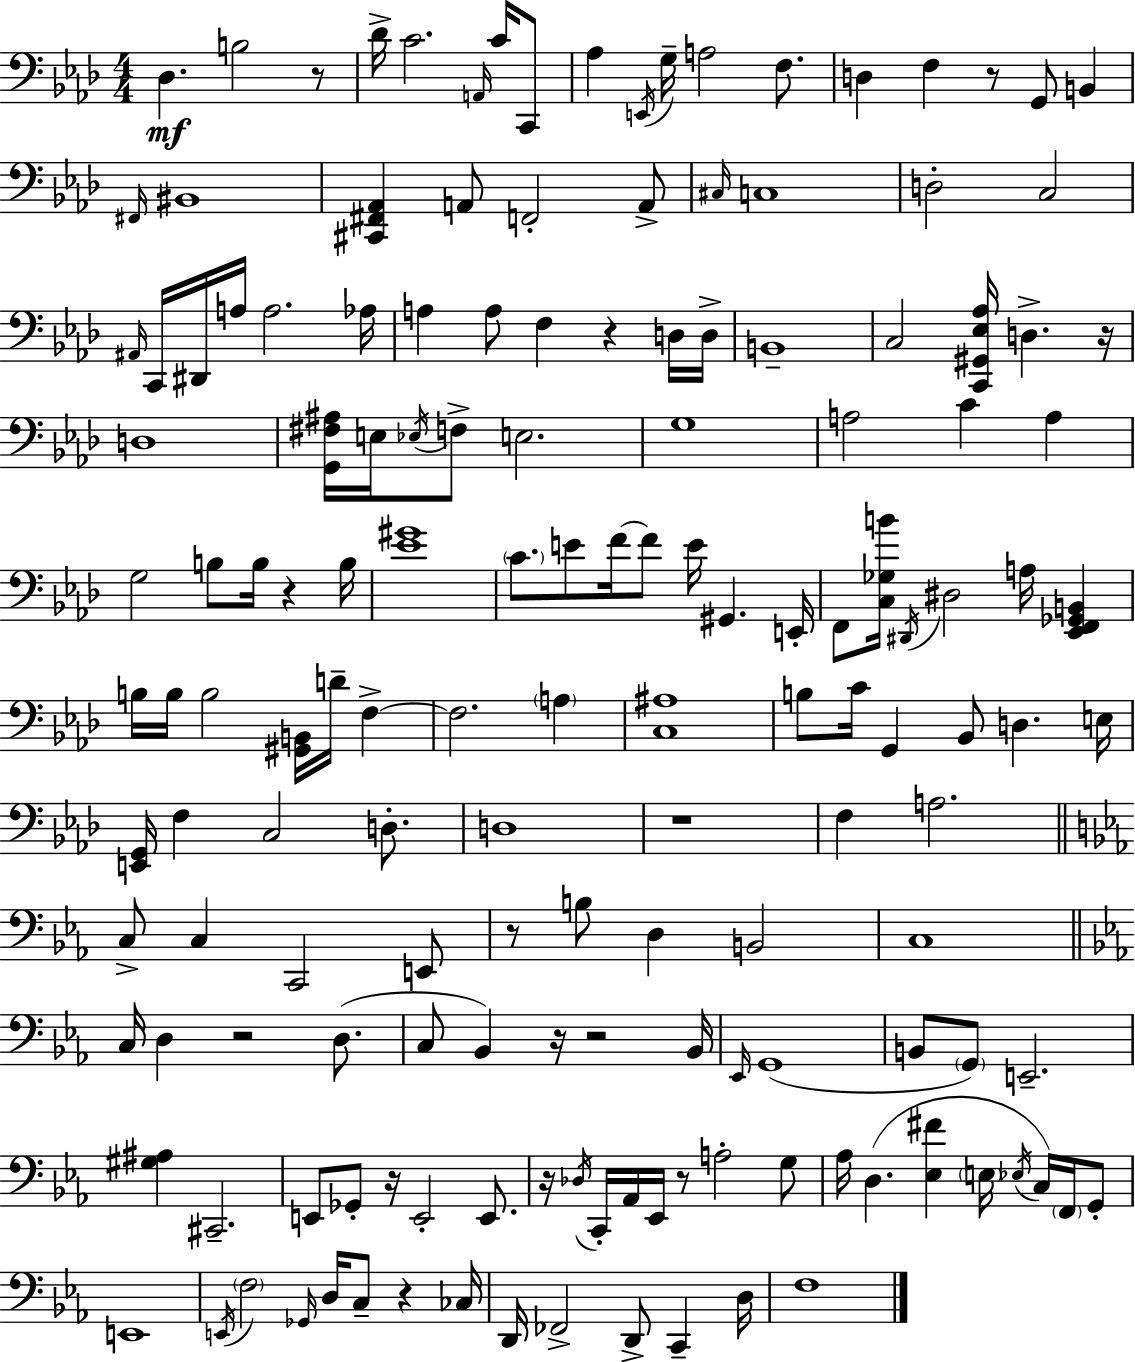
{
  \clef bass
  \numericTimeSignature
  \time 4/4
  \key f \minor
  des4.\mf b2 r8 | des'16-> c'2. \grace { a,16 } c'16 c,8 | aes4 \acciaccatura { e,16 } g16-- a2 f8. | d4 f4 r8 g,8 b,4 | \break \grace { fis,16 } bis,1 | <cis, fis, aes,>4 a,8 f,2-. a,8-> | \grace { cis16 } c1 | d2-. c2 | \break \grace { ais,16 } c,16 dis,16 a16 a2. aes16 | a4 a8 f4 r4 d16 d16-> | b,1-- | c2 <c, gis, ees aes>16 d4.-> r16 | \break d1 | <g, fis ais>16 e16 \acciaccatura { ees16 } f8-> e2. | g1 | a2 c'4 a4 | \break g2 b8 b16 r4 b16 | <ees' gis'>1 | \parenthesize c'8. e'8 f'16~ f'8 e'16 gis,4. e,16-. | f,8 <c ges b'>16 \acciaccatura { dis,16 } dis2 a16 <ees, f, ges, b,>4 | \break b16 b16 b2 <gis, b,>16 d'16-- f4->~ | f2. \parenthesize a4 | <c ais>1 | b8 c'16 g,4 bes,8 d4. e16 | \break <e, g,>16 f4 c2 d8.-. | d1 | r1 | f4 a2. | \break \bar "||" \break \key ees \major c8-> c4 c,2 e,8 | r8 b8 d4 b,2 | c1 | \bar "||" \break \key ees \major c16 d4 r2 d8.( | c8 bes,4) r16 r2 bes,16 | \grace { ees,16 }( g,1 | b,8 \parenthesize g,8) e,2.-- | \break <gis ais>4 cis,2.-- | e,8 ges,8-. r16 e,2-. e,8. | r16 \acciaccatura { des16 } c,16-. aes,16 ees,16 r8 a2-. g8 | aes16 d4.( <ees fis'>4 \parenthesize e16 \acciaccatura { ees16 }) c16 \parenthesize f,16 g,8-. | \break e,1 | \acciaccatura { e,16 } \parenthesize f2 \grace { ges,16 } d16 c8-- r4 ces16 | d,16 fes,2-> d,8-> c,4-- d16 | f1 | \break \bar "|."
}